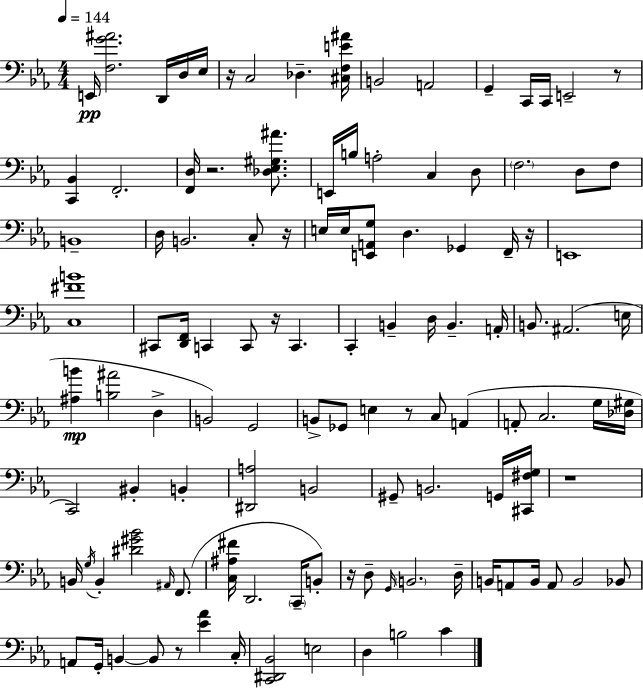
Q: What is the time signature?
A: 4/4